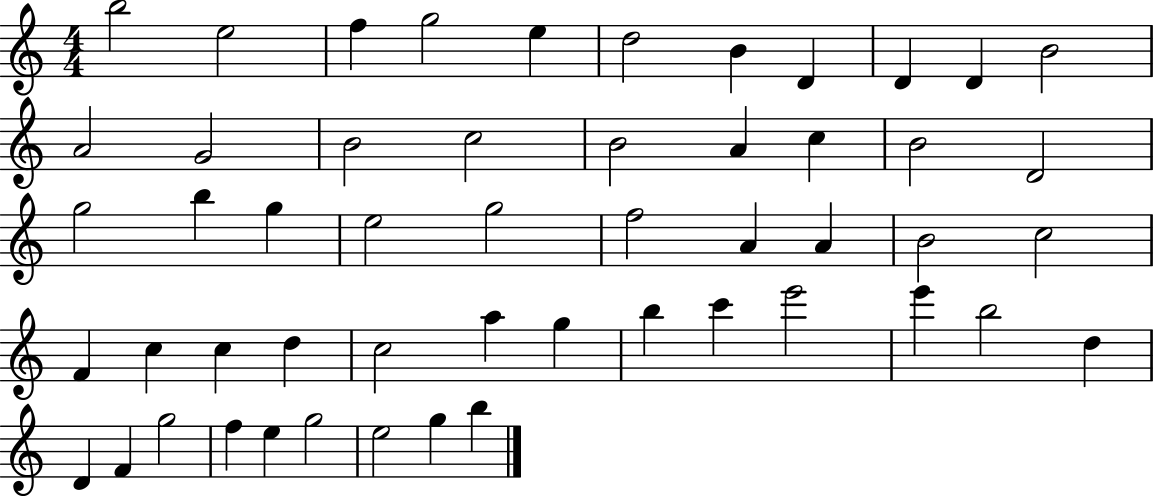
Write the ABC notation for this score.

X:1
T:
M:4/4
L:1/8
K:C
b4 e4 | f2 g4 e2 | d4 B2 D2 | D2 D2 B4 |
A4 G4 | B4 c4 | B4 A2 c2 | B4 D4 |
g4 b2 g2 | e4 g4 | f4 A2 A2 | B4 c4 |
F2 c2 c2 d2 | c4 a2 g2 | b2 c'2 e'4 | e'2 b4 d2 |
D2 F2 g4 | f2 e2 g4 | e4 g2 b2 |]